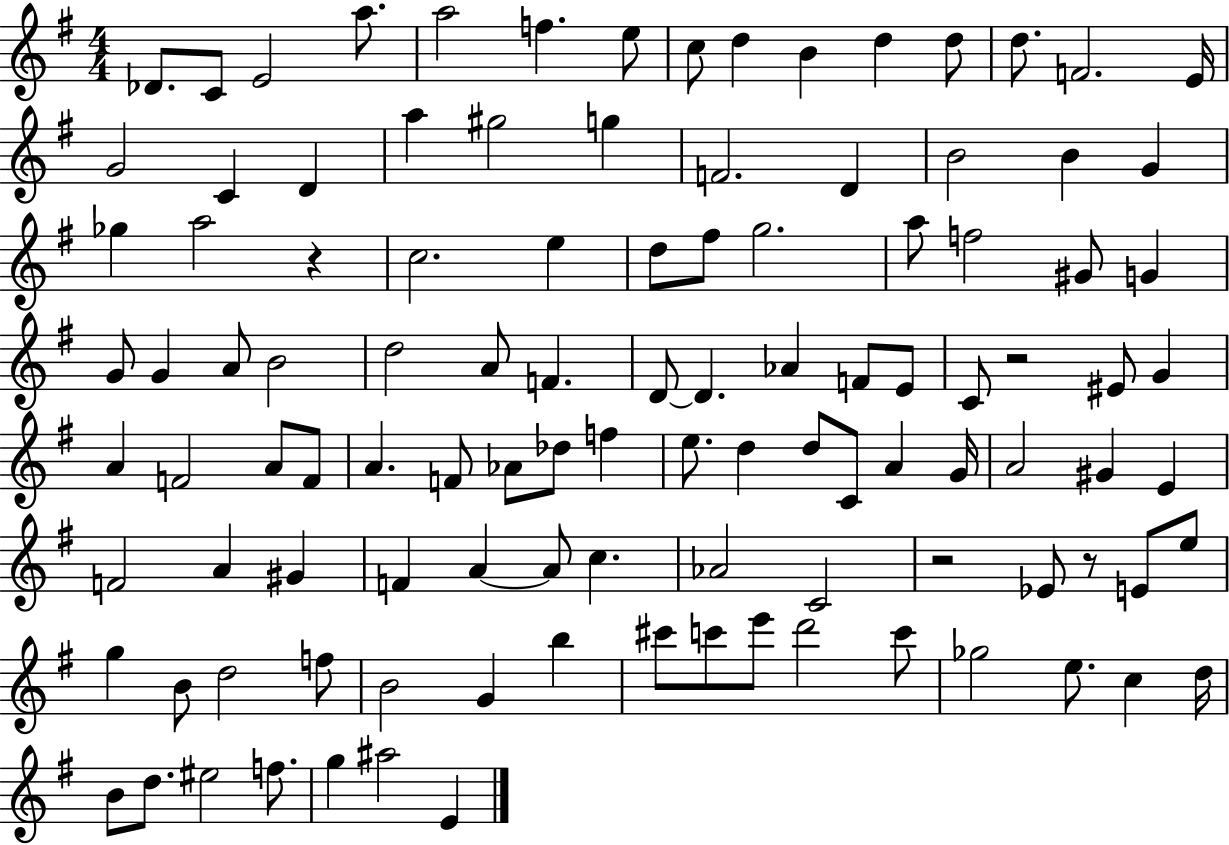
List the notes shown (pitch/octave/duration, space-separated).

Db4/e. C4/e E4/h A5/e. A5/h F5/q. E5/e C5/e D5/q B4/q D5/q D5/e D5/e. F4/h. E4/s G4/h C4/q D4/q A5/q G#5/h G5/q F4/h. D4/q B4/h B4/q G4/q Gb5/q A5/h R/q C5/h. E5/q D5/e F#5/e G5/h. A5/e F5/h G#4/e G4/q G4/e G4/q A4/e B4/h D5/h A4/e F4/q. D4/e D4/q. Ab4/q F4/e E4/e C4/e R/h E#4/e G4/q A4/q F4/h A4/e F4/e A4/q. F4/e Ab4/e Db5/e F5/q E5/e. D5/q D5/e C4/e A4/q G4/s A4/h G#4/q E4/q F4/h A4/q G#4/q F4/q A4/q A4/e C5/q. Ab4/h C4/h R/h Eb4/e R/e E4/e E5/e G5/q B4/e D5/h F5/e B4/h G4/q B5/q C#6/e C6/e E6/e D6/h C6/e Gb5/h E5/e. C5/q D5/s B4/e D5/e. E#5/h F5/e. G5/q A#5/h E4/q